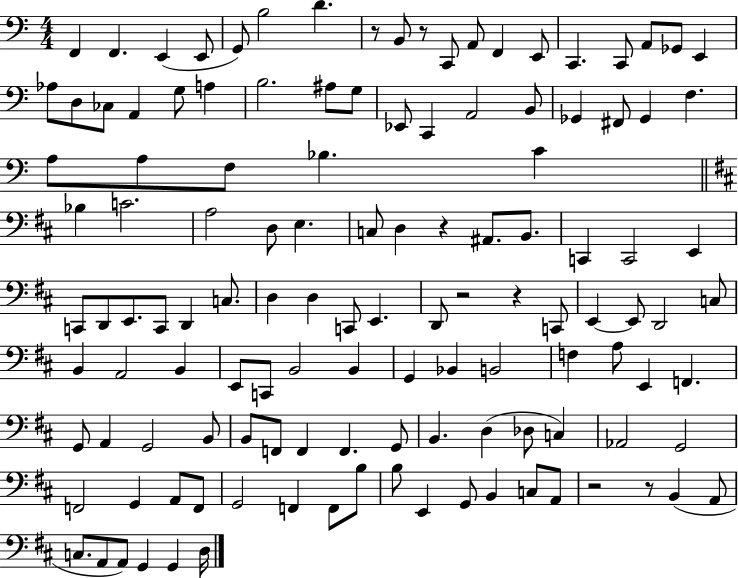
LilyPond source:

{
  \clef bass
  \numericTimeSignature
  \time 4/4
  \key c \major
  f,4 f,4. e,4( e,8 | g,8) b2 d'4. | r8 b,8 r8 c,8 a,8 f,4 e,8 | c,4. c,8 a,8 ges,8 e,4 | \break aes8 d8 ces8 a,4 g8 a4 | b2. ais8 g8 | ees,8 c,4 a,2 b,8 | ges,4 fis,8 ges,4 f4. | \break a8 a8 f8 bes4. c'4 | \bar "||" \break \key b \minor bes4 c'2. | a2 d8 e4. | c8 d4 r4 ais,8. b,8. | c,4 c,2 e,4 | \break c,8 d,8 e,8. c,8 d,4 c8. | d4 d4 c,8 e,4. | d,8 r2 r4 c,8 | e,4~ e,8 d,2 c8 | \break b,4 a,2 b,4 | e,8 c,8 b,2 b,4 | g,4 bes,4 b,2 | f4 a8 e,4 f,4. | \break g,8 a,4 g,2 b,8 | b,8 f,8 f,4 f,4. g,8 | b,4. d4( des8 c4) | aes,2 g,2 | \break f,2 g,4 a,8 f,8 | g,2 f,4 f,8 b8 | b8 e,4 g,8 b,4 c8 a,8 | r2 r8 b,4( a,8 | \break c8. a,8 a,8) g,4 g,4 d16 | \bar "|."
}